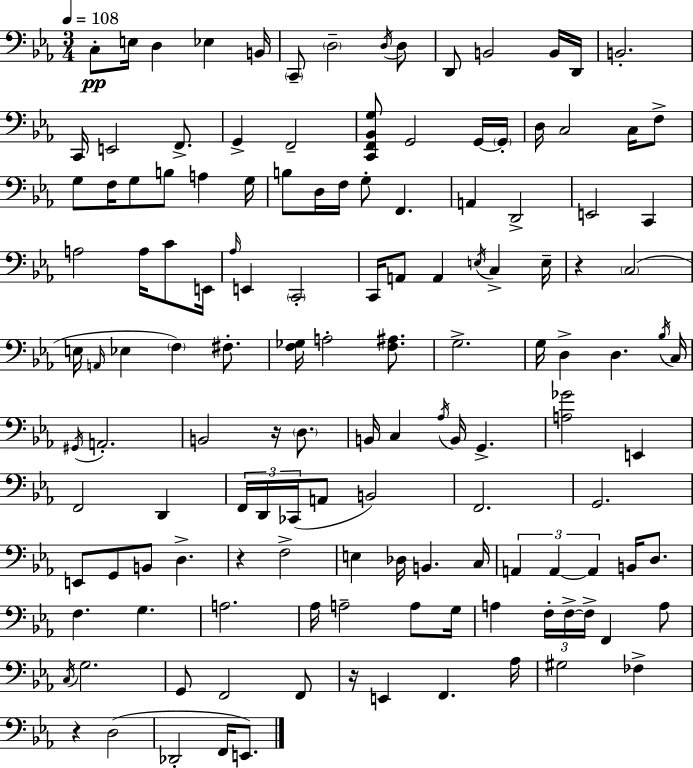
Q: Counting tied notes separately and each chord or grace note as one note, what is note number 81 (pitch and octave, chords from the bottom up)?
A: E2